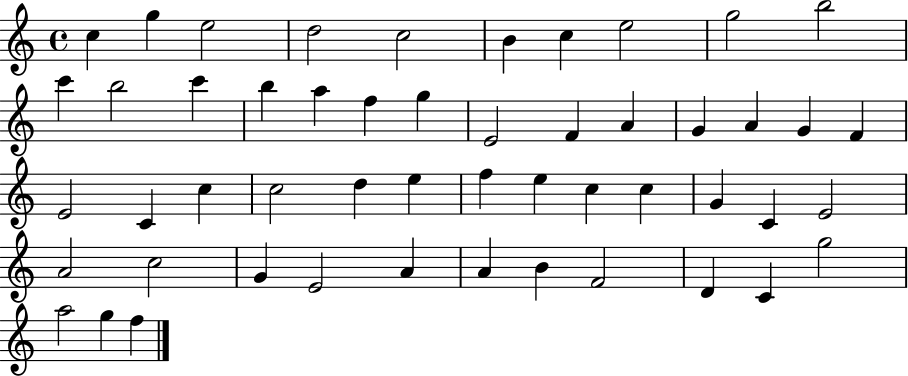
{
  \clef treble
  \time 4/4
  \defaultTimeSignature
  \key c \major
  c''4 g''4 e''2 | d''2 c''2 | b'4 c''4 e''2 | g''2 b''2 | \break c'''4 b''2 c'''4 | b''4 a''4 f''4 g''4 | e'2 f'4 a'4 | g'4 a'4 g'4 f'4 | \break e'2 c'4 c''4 | c''2 d''4 e''4 | f''4 e''4 c''4 c''4 | g'4 c'4 e'2 | \break a'2 c''2 | g'4 e'2 a'4 | a'4 b'4 f'2 | d'4 c'4 g''2 | \break a''2 g''4 f''4 | \bar "|."
}